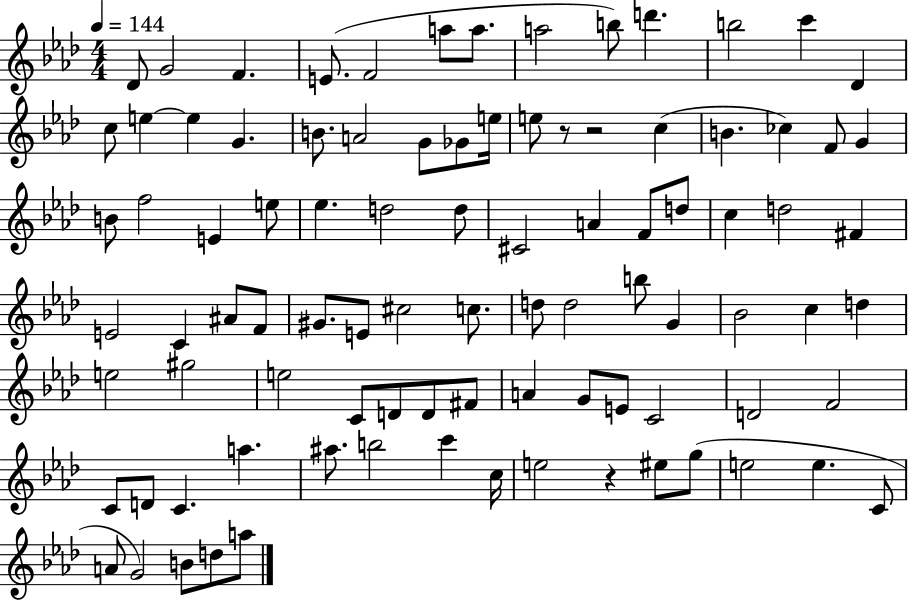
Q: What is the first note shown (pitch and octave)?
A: Db4